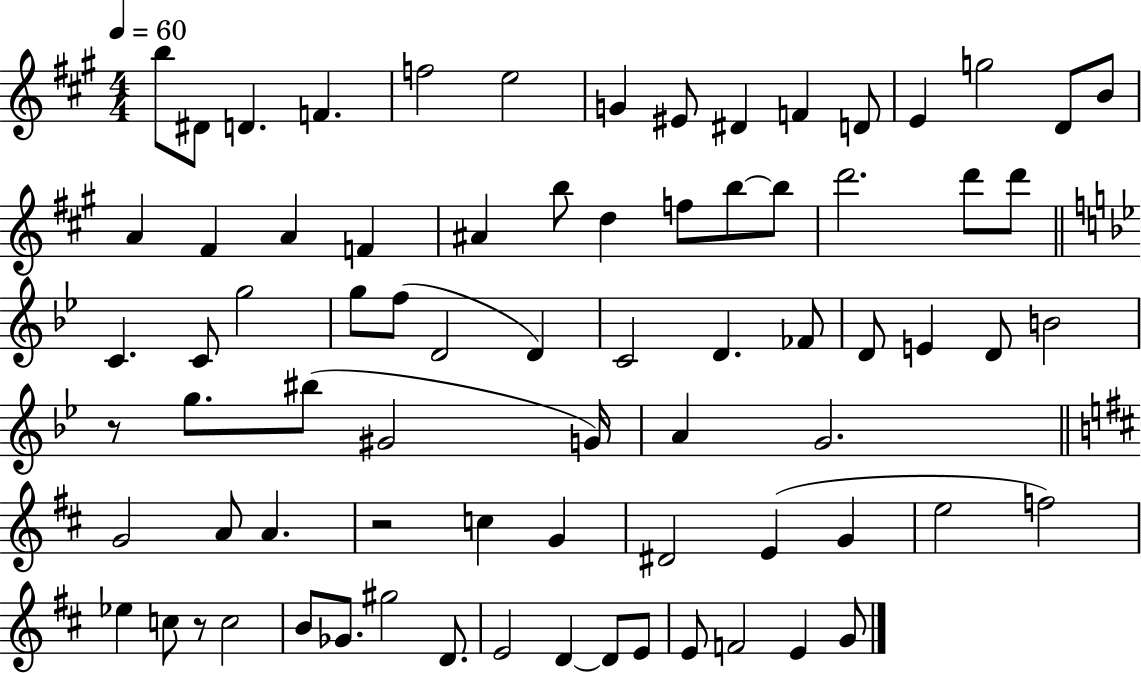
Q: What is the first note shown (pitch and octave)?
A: B5